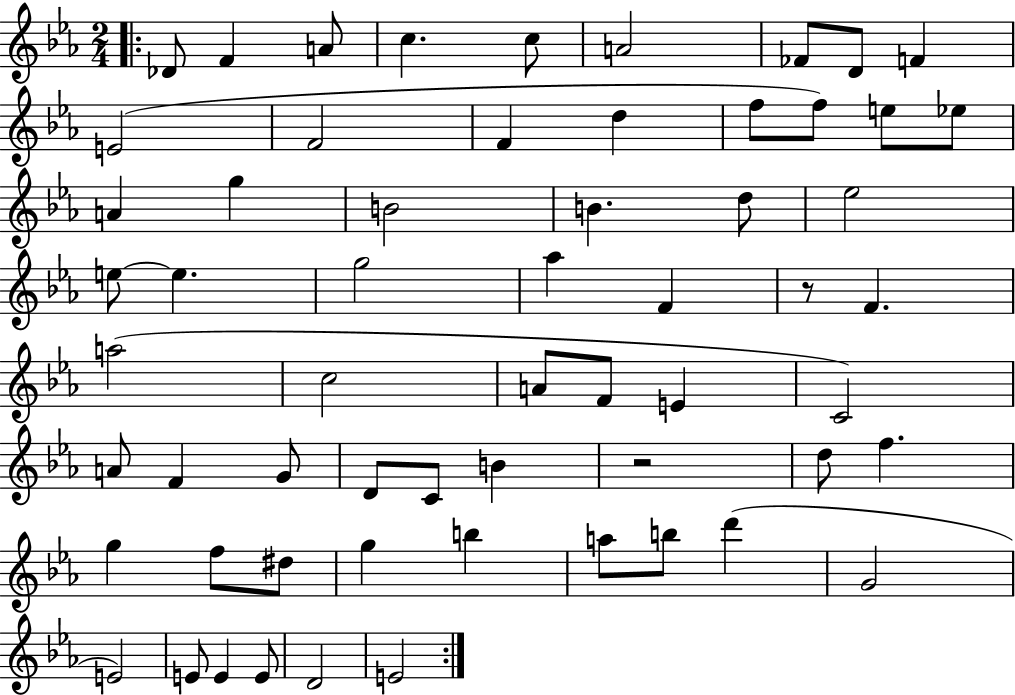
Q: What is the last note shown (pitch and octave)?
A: E4